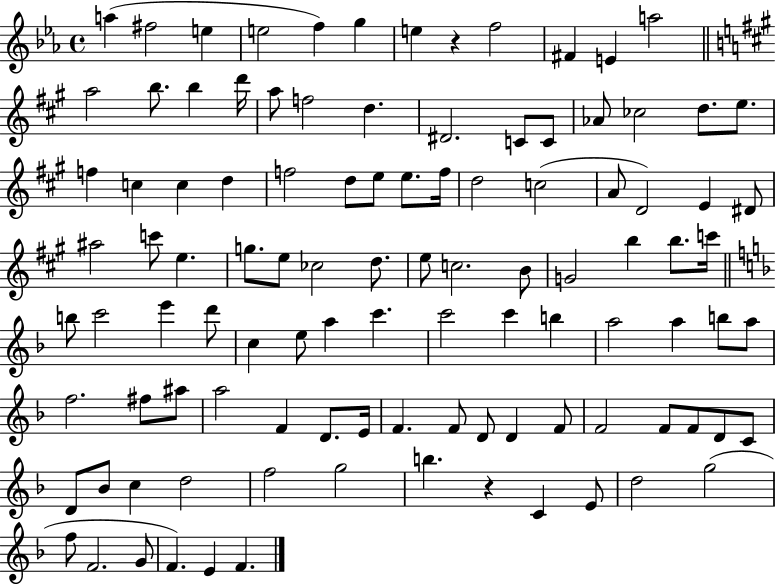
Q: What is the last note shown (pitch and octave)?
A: F4